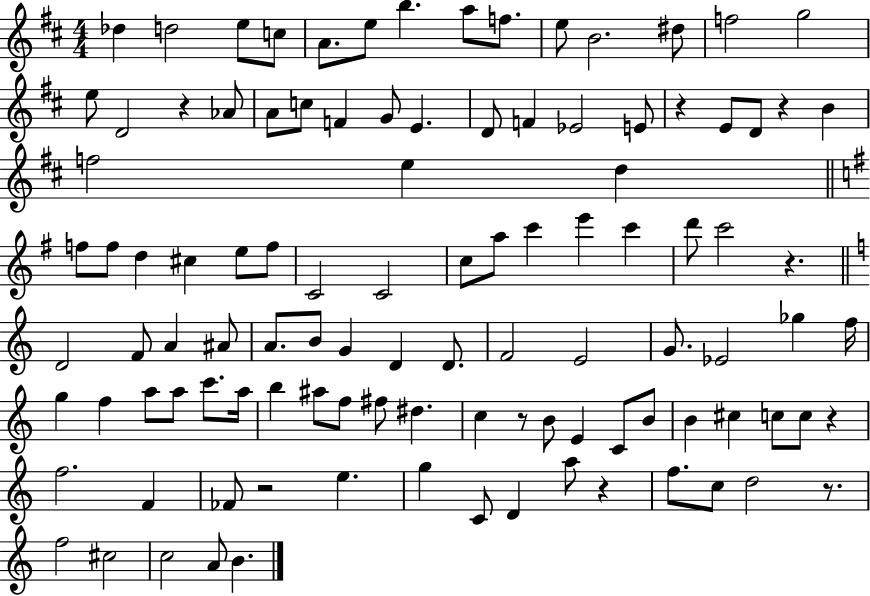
{
  \clef treble
  \numericTimeSignature
  \time 4/4
  \key d \major
  des''4 d''2 e''8 c''8 | a'8. e''8 b''4. a''8 f''8. | e''8 b'2. dis''8 | f''2 g''2 | \break e''8 d'2 r4 aes'8 | a'8 c''8 f'4 g'8 e'4. | d'8 f'4 ees'2 e'8 | r4 e'8 d'8 r4 b'4 | \break f''2 e''4 d''4 | \bar "||" \break \key e \minor f''8 f''8 d''4 cis''4 e''8 f''8 | c'2 c'2 | c''8 a''8 c'''4 e'''4 c'''4 | d'''8 c'''2 r4. | \break \bar "||" \break \key c \major d'2 f'8 a'4 ais'8 | a'8. b'8 g'4 d'4 d'8. | f'2 e'2 | g'8. ees'2 ges''4 f''16 | \break g''4 f''4 a''8 a''8 c'''8. a''16 | b''4 ais''8 f''8 fis''8 dis''4. | c''4 r8 b'8 e'4 c'8 b'8 | b'4 cis''4 c''8 c''8 r4 | \break f''2. f'4 | fes'8 r2 e''4. | g''4 c'8 d'4 a''8 r4 | f''8. c''8 d''2 r8. | \break f''2 cis''2 | c''2 a'8 b'4. | \bar "|."
}